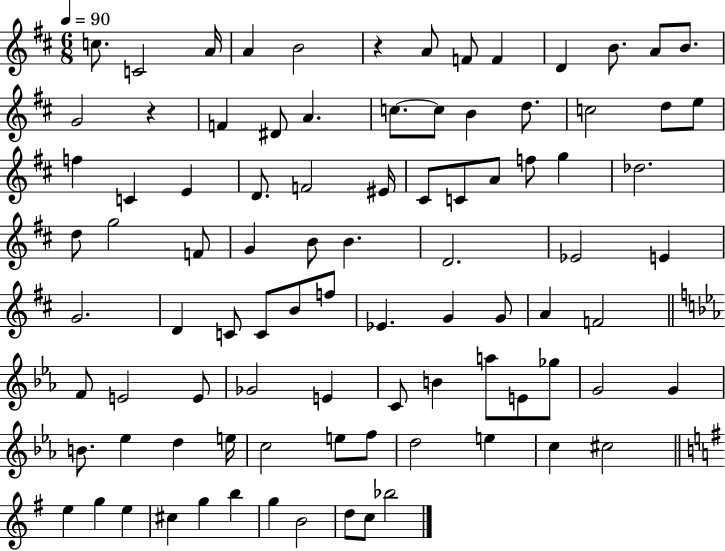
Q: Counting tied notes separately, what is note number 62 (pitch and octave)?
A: B4